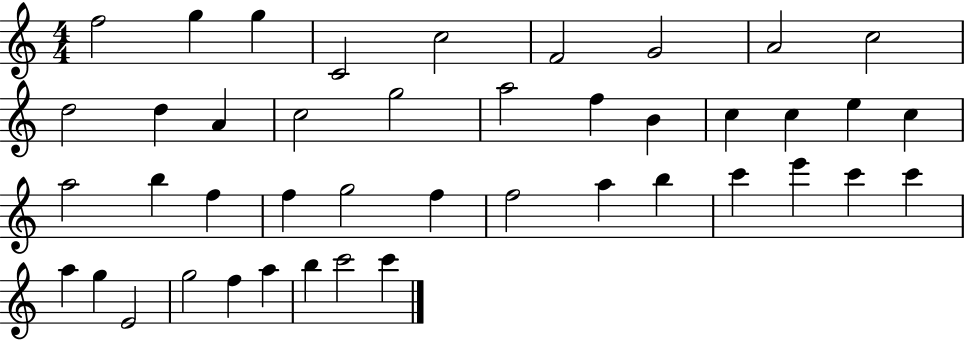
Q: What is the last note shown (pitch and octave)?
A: C6